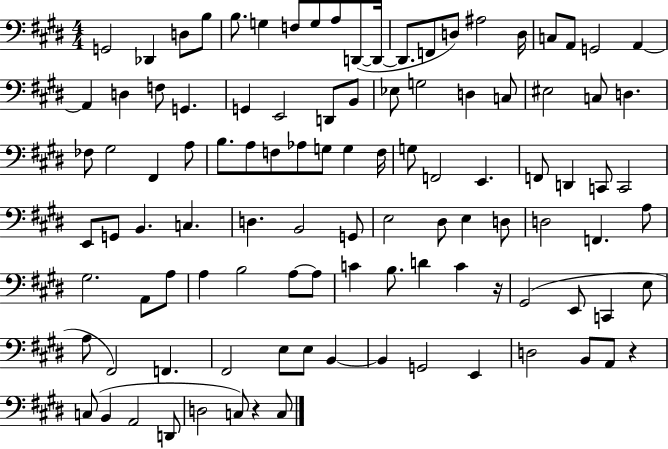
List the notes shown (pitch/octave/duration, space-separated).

G2/h Db2/q D3/e B3/e B3/e. G3/q F3/e G3/e A3/e D2/e D2/s D2/e. F2/e D3/e A#3/h D3/s C3/e A2/e G2/h A2/q A2/q D3/q F3/e G2/q. G2/q E2/h D2/e B2/e Eb3/e G3/h D3/q C3/e E#3/h C3/e D3/q. Fb3/e G#3/h F#2/q A3/e B3/e. A3/e F3/e Ab3/e G3/e G3/q F3/s G3/e F2/h E2/q. F2/e D2/q C2/e C2/h E2/e G2/e B2/q. C3/q. D3/q. B2/h G2/e E3/h D#3/e E3/q D3/e D3/h F2/q. A3/e G#3/h. A2/e A3/e A3/q B3/h A3/e A3/e C4/q B3/e. D4/q C4/q R/s G#2/h E2/e C2/q E3/e A3/e F#2/h F2/q. F#2/h E3/e E3/e B2/q B2/q G2/h E2/q D3/h B2/e A2/e R/q C3/e B2/q A2/h D2/e D3/h C3/e R/q C3/e